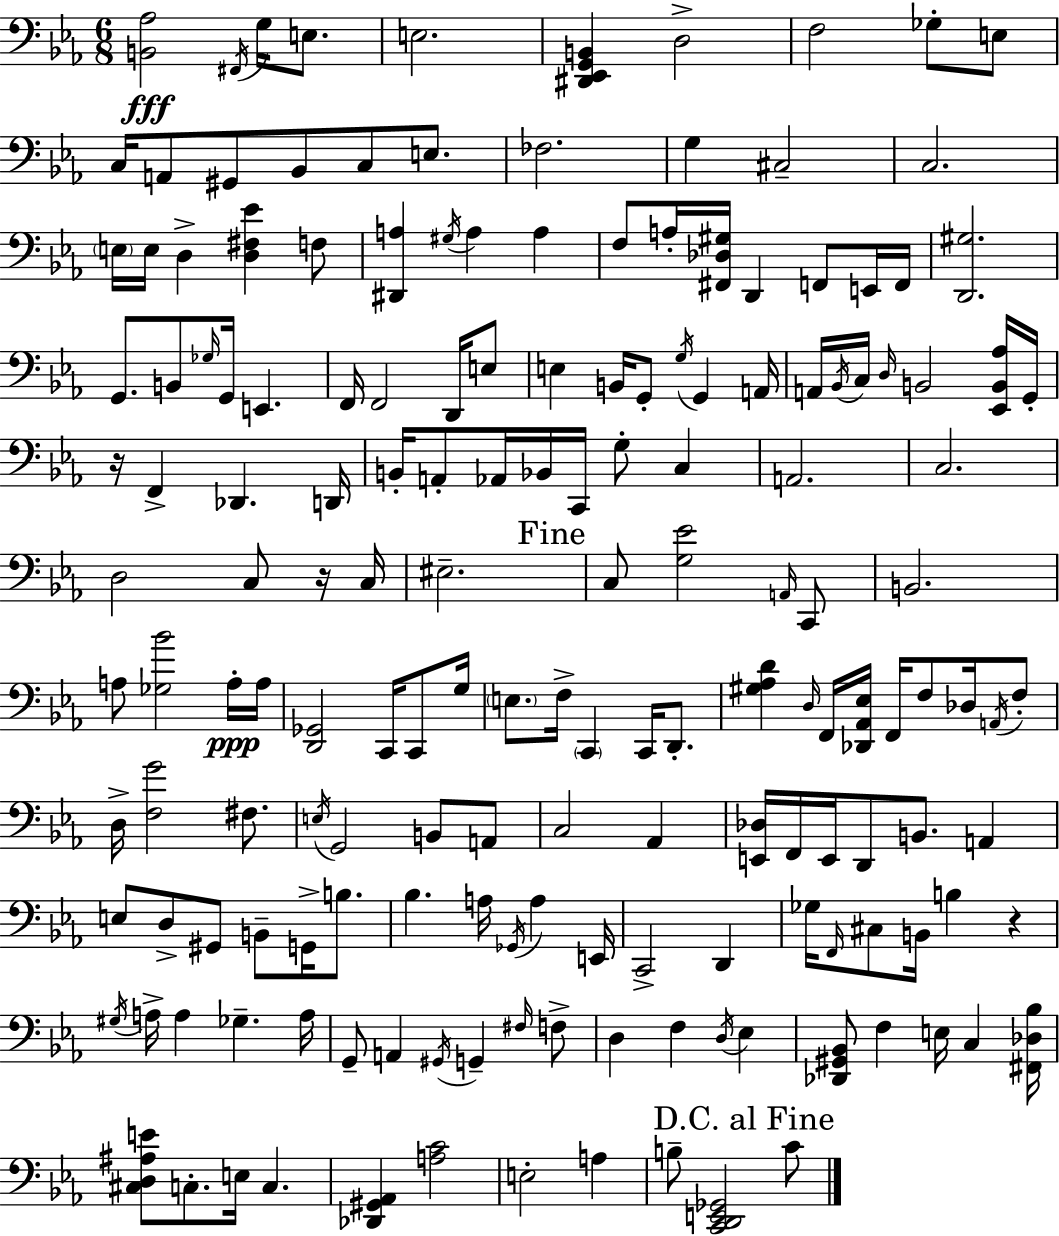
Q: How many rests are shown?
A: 3